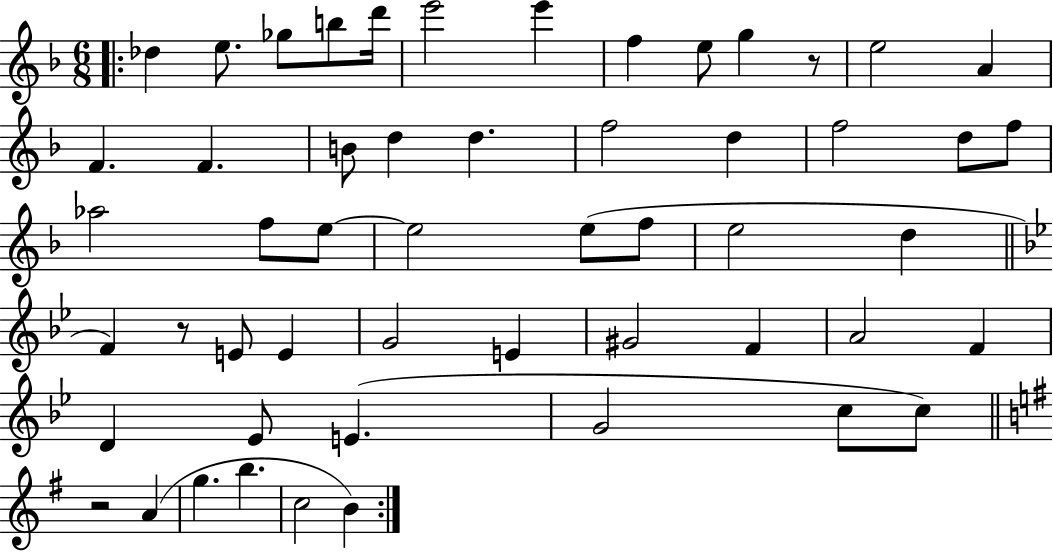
{
  \clef treble
  \numericTimeSignature
  \time 6/8
  \key f \major
  \repeat volta 2 { \bar ".|:" des''4 e''8. ges''8 b''8 d'''16 | e'''2 e'''4 | f''4 e''8 g''4 r8 | e''2 a'4 | \break f'4. f'4. | b'8 d''4 d''4. | f''2 d''4 | f''2 d''8 f''8 | \break aes''2 f''8 e''8~ | e''2 e''8( f''8 | e''2 d''4 | \bar "||" \break \key bes \major f'4) r8 e'8 e'4 | g'2 e'4 | gis'2 f'4 | a'2 f'4 | \break d'4 ees'8 e'4.( | g'2 c''8 c''8) | \bar "||" \break \key g \major r2 a'4( | g''4. b''4. | c''2 b'4) | }
}